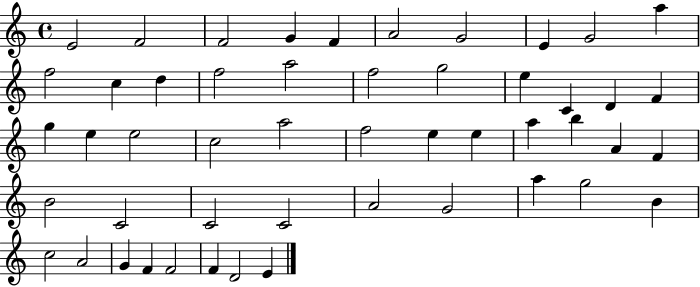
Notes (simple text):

E4/h F4/h F4/h G4/q F4/q A4/h G4/h E4/q G4/h A5/q F5/h C5/q D5/q F5/h A5/h F5/h G5/h E5/q C4/q D4/q F4/q G5/q E5/q E5/h C5/h A5/h F5/h E5/q E5/q A5/q B5/q A4/q F4/q B4/h C4/h C4/h C4/h A4/h G4/h A5/q G5/h B4/q C5/h A4/h G4/q F4/q F4/h F4/q D4/h E4/q